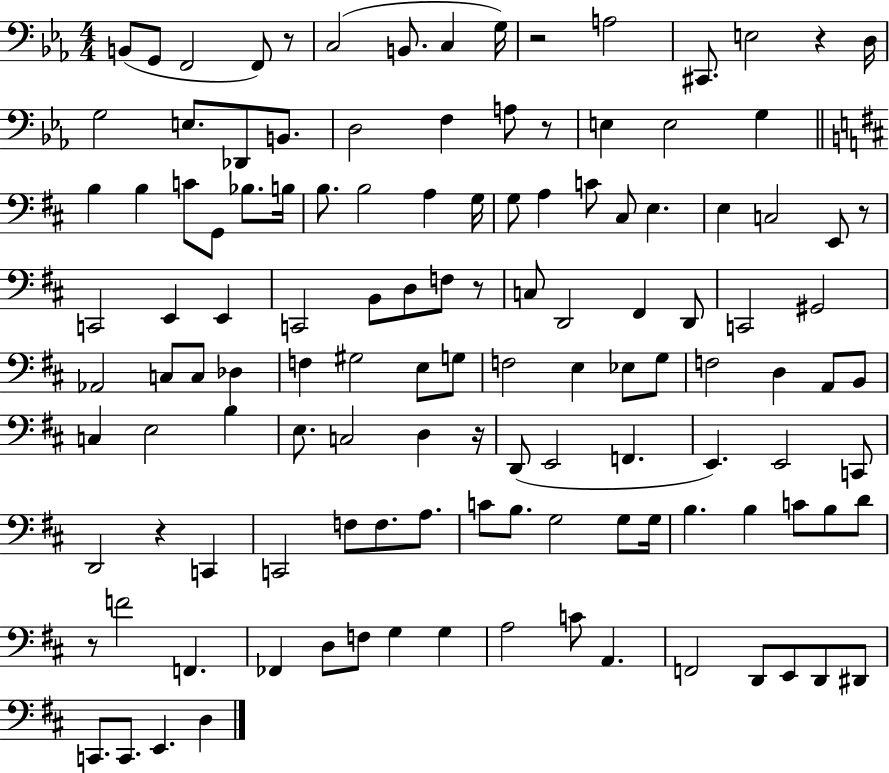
X:1
T:
M:4/4
L:1/8
K:Eb clef=bass
(=B,, G,, F,,4 F,,) z | (C,4 =B,,3/2 C,2 G,/2) | z4 =A,4 | ^C,,3/2 =E,4 z2 D,/2 |
G,4 =E,3/2 _D,, =B,,3/2 | D,4 F,2 =A, z | =E,2 =E,4 G,2 ||
K:D clef=bass
B,2 B,2 =C G,, _B,3/2 =B,/2 | B,3/2 B,4 A,2 G,/2 | G, A,2 =C ^C, E,3 | E,2 =C,4 E,, z |
=C,,4 E,,2 E,,2 | =C,,4 B,, D, =F, z | =C, D,,4 F,,2 D,, | =C,,4 ^G,,4 |
_A,,4 =C, =C, _D,2 | =F,2 ^G,4 E, =G, | =F,4 E,2 _E, G, | =F,4 D,2 A,, B,, |
=C,2 E,4 B,2 | E,3/2 =C,4 D,2 z/2 | (D,, E,,4 =F,,3 | E,,3) E,,4 =C,, |
D,,4 z2 =C,,2 | =C,,4 =F, =F,3/2 A,3/2 | =C B,3/2 G,4 G, G,/2 | B,3 B,2 =C B, D |
z =F4 =F,,3 | _F,,2 D, =F, G,2 G,2 | A,4 =C A,,3 | =F,,4 D,, E,, D,, ^D,, |
=C,,3/2 =C,,3/2 E,,3 D,2 |]